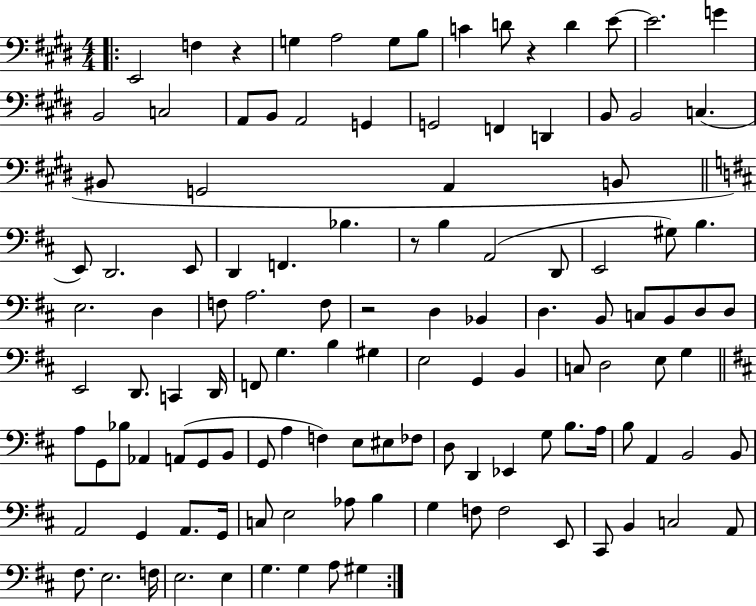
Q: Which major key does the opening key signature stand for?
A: E major